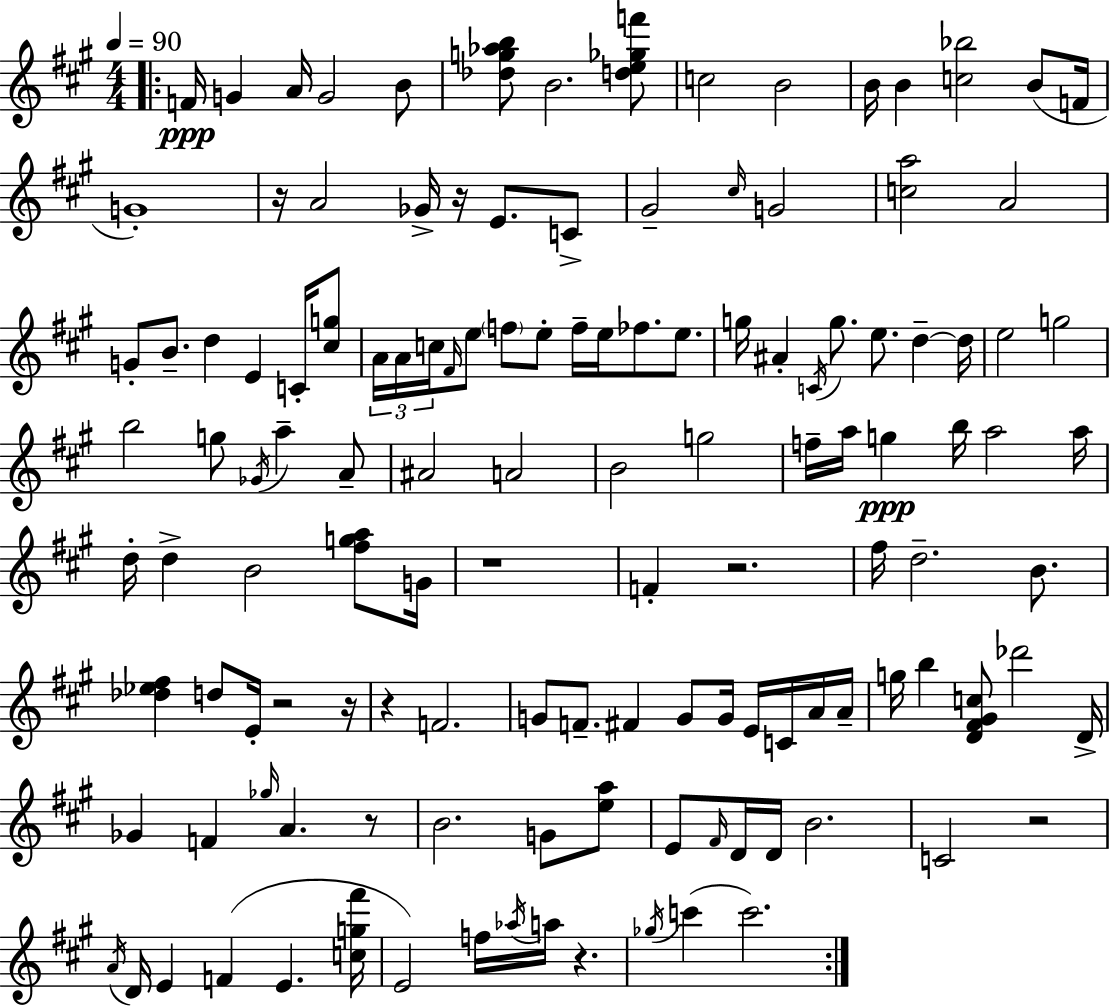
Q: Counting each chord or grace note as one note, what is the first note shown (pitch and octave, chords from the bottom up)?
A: F4